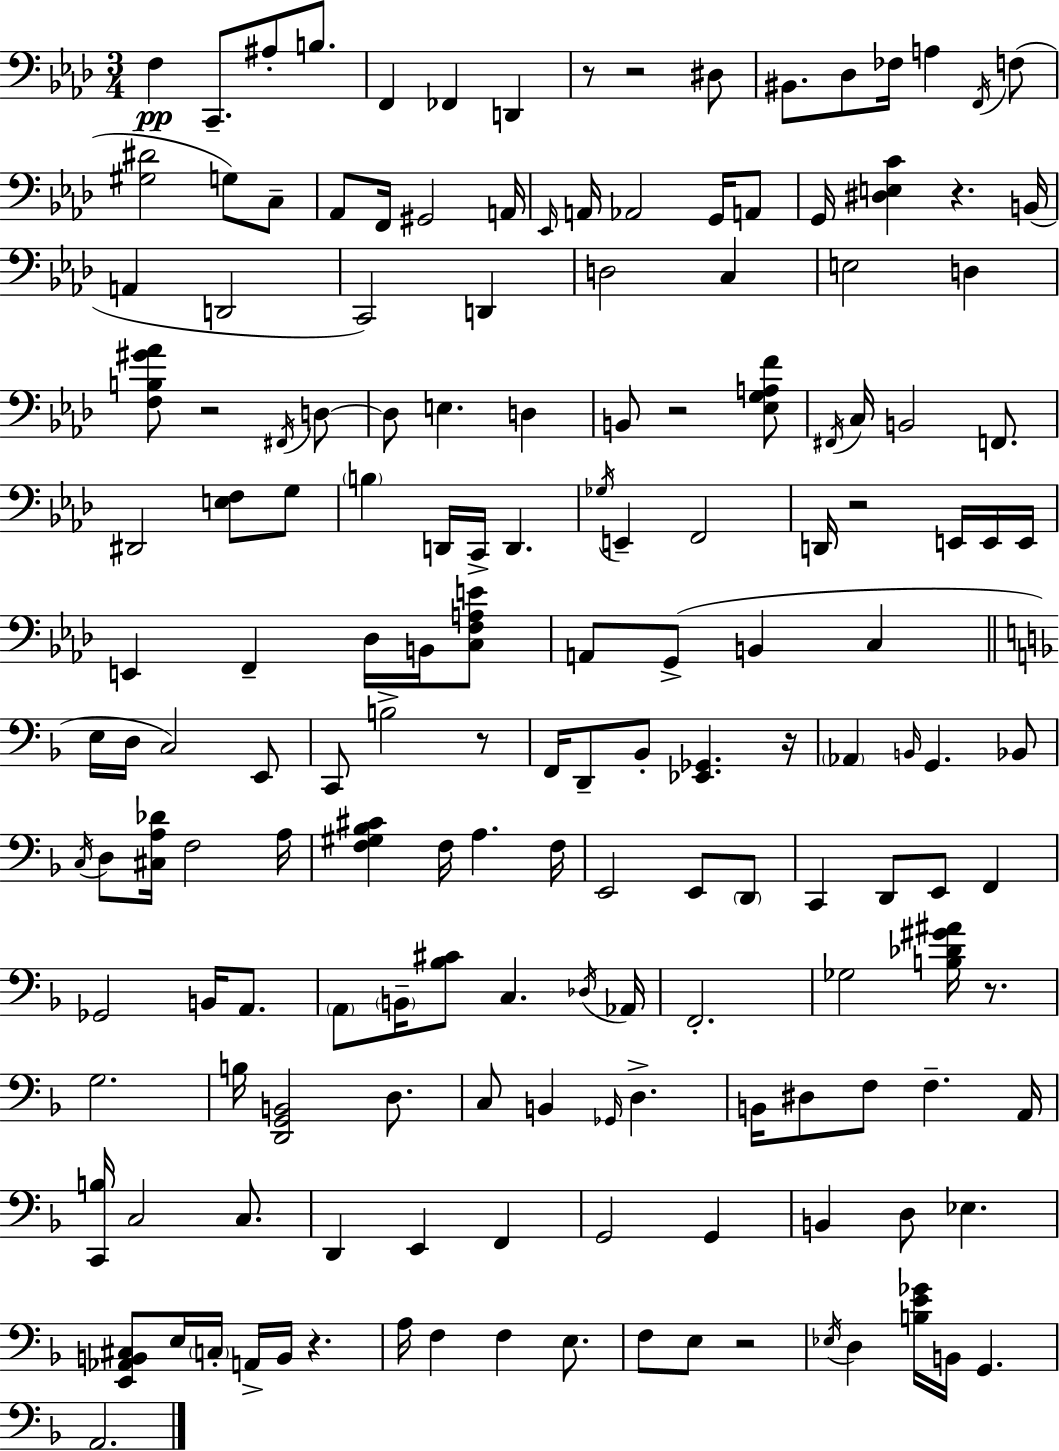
F3/q C2/e. A#3/e B3/e. F2/q Fb2/q D2/q R/e R/h D#3/e B#2/e. Db3/e Fb3/s A3/q {F2/s} F3/e [G#3,D#4]/h G3/e C3/e Ab2/e F2/s G#2/h A2/s {Eb2/s} A2/s Ab2/h G2/s A2/e G2/s [D#3,E3,C4]/q R/q. B2/s A2/q D2/h C2/h D2/q D3/h C3/q E3/h D3/q [F3,B3,G#4,Ab4]/e R/h {F#2/s} D3/e D3/e E3/q. D3/q B2/e R/h [Eb3,G3,A3,F4]/e {F#2/s} C3/s B2/h F2/e. D#2/h [E3,F3]/e G3/e B3/q D2/s C2/s D2/q. {Gb3/s} E2/q F2/h D2/s R/h E2/s E2/s E2/s E2/q F2/q Db3/s B2/s [C3,F3,A3,E4]/e A2/e G2/e B2/q C3/q E3/s D3/s C3/h E2/e C2/e B3/h R/e F2/s D2/e Bb2/e [Eb2,Gb2]/q. R/s Ab2/q {B2/s} G2/q. Bb2/e {C3/s} D3/e [C#3,A3,Db4]/s F3/h A3/s [F3,G#3,Bb3,C#4]/q F3/s A3/q. F3/s E2/h E2/e D2/e C2/q D2/e E2/e F2/q Gb2/h B2/s A2/e. A2/e B2/s [Bb3,C#4]/e C3/q. {Db3/s} Ab2/s F2/h. Gb3/h [B3,Db4,G#4,A#4]/s R/e. G3/h. B3/s [D2,G2,B2]/h D3/e. C3/e B2/q {Gb2/s} D3/q. B2/s D#3/e F3/e F3/q. A2/s [C2,B3]/s C3/h C3/e. D2/q E2/q F2/q G2/h G2/q B2/q D3/e Eb3/q. [E2,Ab2,B2,C#3]/e E3/s C3/s A2/s B2/s R/q. A3/s F3/q F3/q E3/e. F3/e E3/e R/h {Eb3/s} D3/q [B3,E4,Gb4]/s B2/s G2/q. A2/h.